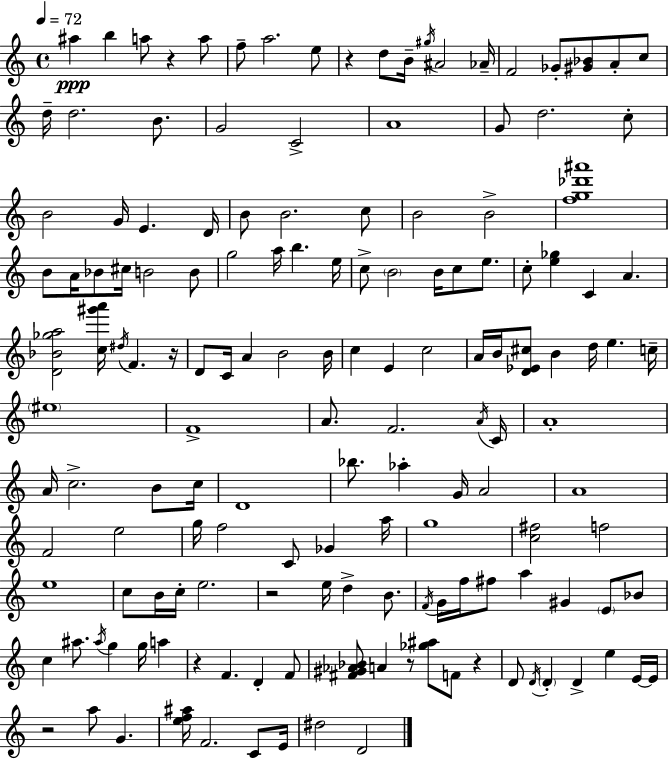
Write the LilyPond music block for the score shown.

{
  \clef treble
  \time 4/4
  \defaultTimeSignature
  \key a \minor
  \tempo 4 = 72
  ais''4\ppp b''4 a''8 r4 a''8 | f''8-- a''2. e''8 | r4 d''8 b'16-- \acciaccatura { gis''16 } ais'2 aes'16-- | f'2 ges'8-. <gis' bes'>8 a'8-. c''8 | \break d''16-- d''2. b'8. | g'2 c'2-> | a'1 | g'8 d''2. c''8-. | \break b'2 g'16 e'4. d'16 | b'8 b'2. c''8 | b'2 b'2-> | <f'' g'' des''' ais'''>1 | \break b'8 a'16 bes'8 cis''16 b'2 b'8 | g''2 a''16 b''4. e''16 | c''8-> \parenthesize b'2 b'16 c''8 e''8. | c''8-. <e'' ges''>4 c'4 a'4. | \break <d' bes' ges'' a''>2 <c'' gis''' a'''>16 \acciaccatura { dis''16 } f'4. r16 | d'8 c'16 a'4 b'2 b'16 | c''4 e'4 c''2 | a'16 b'16 <d' ees' cis''>8 b'4 d''16 e''4. c''16-- | \break \parenthesize eis''1 | f'1-> | a'8. f'2. \acciaccatura { a'16 } c'16 | a'1-. | \break a'16 c''2.-> b'8 c''16 | d'1 | bes''8. aes''4-. g'16 a'2 | a'1 | \break f'2 e''2 | g''16 f''2 c'8 ges'4 a''16 | g''1 | <c'' fis''>2 f''2 | \break e''1 | c''8 b'16 c''16-. e''2. | r2 e''16 d''4-> b'8. | \acciaccatura { f'16 } g'16 f''16 fis''8 a''4 gis'4 \parenthesize e'8 bes'8 | \break c''4 ais''8. \acciaccatura { ais''16 } g''4 g''16 a''4 | r4 f'4. d'4-. f'8 | <fis' gis' aes' bes'>8 a'4 r8 <ges'' ais''>8 f'8 r4 | d'8 \acciaccatura { d'16 } \parenthesize d'4-. d'4-> e''4 e'16~ e'16 | \break r2 a''8 g'4. | <e'' f'' ais''>16 f'2. c'8 e'16 | dis''2 d'2 | \bar "|."
}